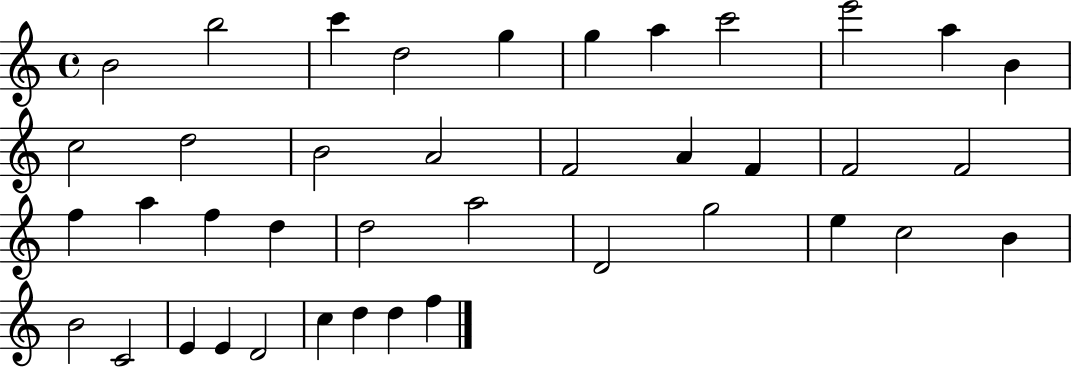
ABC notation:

X:1
T:
M:C
L:1/8
K:C
B4 b4 | c'2 d4 g2 | g2 a2 c'4 | e'4 a2 B2 |
c4 d4 | B4 A4 | F4 A2 F2 | F4 F4 |
f2 a2 f2 d2 | d4 a4 | D4 g4 | e2 c4 B2 |
B4 C4 | E2 E2 D4 | c2 d2 d2 f2 |]